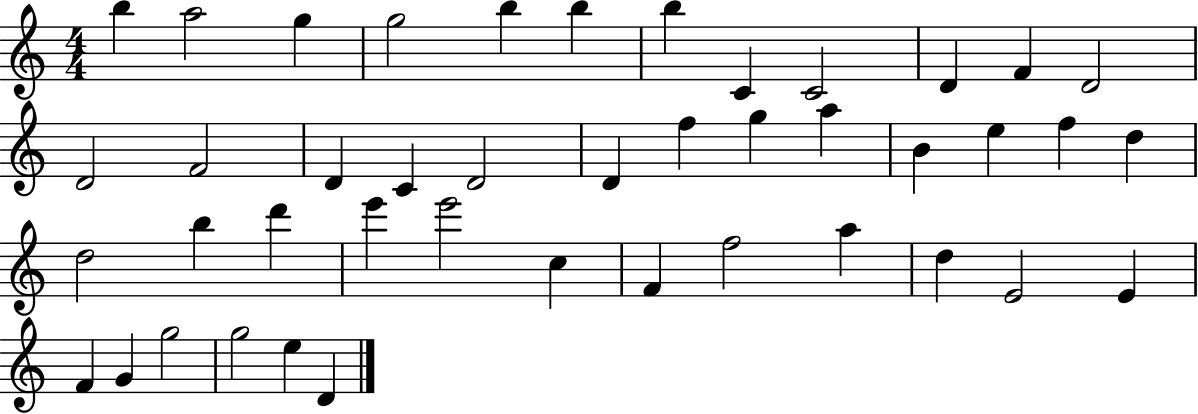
B5/q A5/h G5/q G5/h B5/q B5/q B5/q C4/q C4/h D4/q F4/q D4/h D4/h F4/h D4/q C4/q D4/h D4/q F5/q G5/q A5/q B4/q E5/q F5/q D5/q D5/h B5/q D6/q E6/q E6/h C5/q F4/q F5/h A5/q D5/q E4/h E4/q F4/q G4/q G5/h G5/h E5/q D4/q